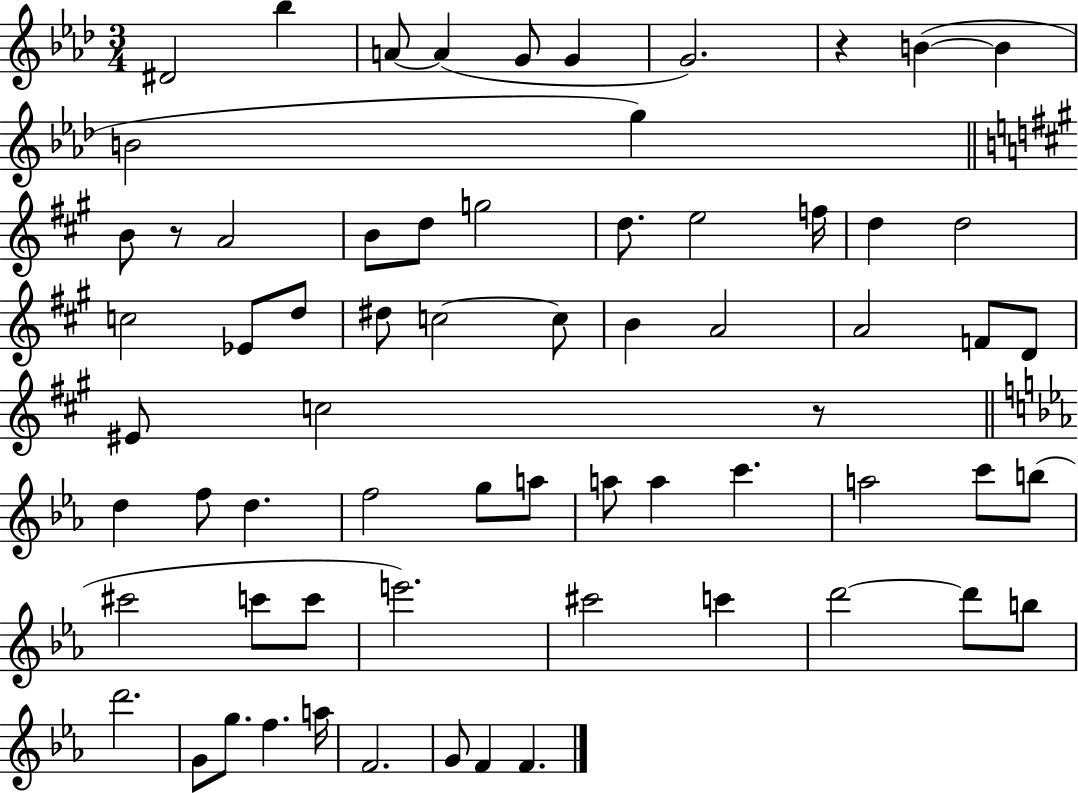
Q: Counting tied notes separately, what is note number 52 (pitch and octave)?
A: C6